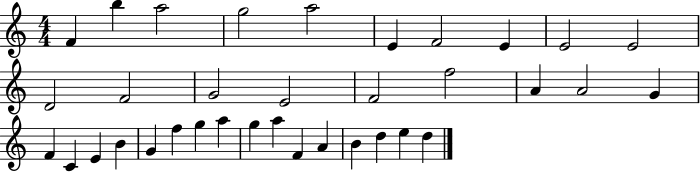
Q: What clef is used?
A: treble